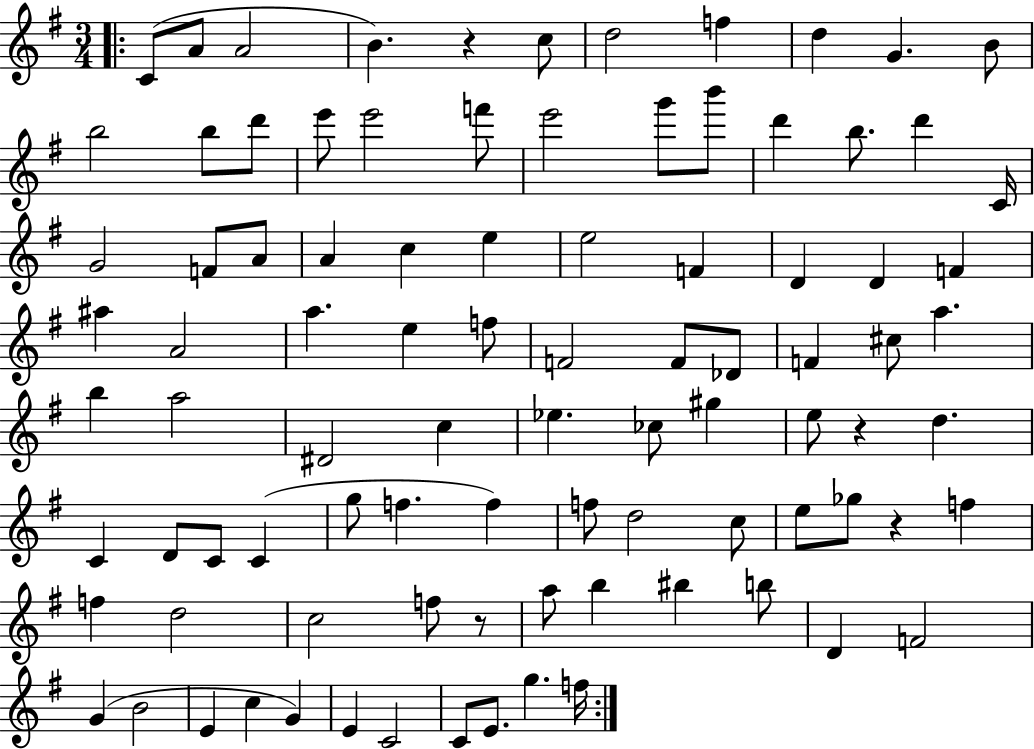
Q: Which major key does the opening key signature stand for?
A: G major